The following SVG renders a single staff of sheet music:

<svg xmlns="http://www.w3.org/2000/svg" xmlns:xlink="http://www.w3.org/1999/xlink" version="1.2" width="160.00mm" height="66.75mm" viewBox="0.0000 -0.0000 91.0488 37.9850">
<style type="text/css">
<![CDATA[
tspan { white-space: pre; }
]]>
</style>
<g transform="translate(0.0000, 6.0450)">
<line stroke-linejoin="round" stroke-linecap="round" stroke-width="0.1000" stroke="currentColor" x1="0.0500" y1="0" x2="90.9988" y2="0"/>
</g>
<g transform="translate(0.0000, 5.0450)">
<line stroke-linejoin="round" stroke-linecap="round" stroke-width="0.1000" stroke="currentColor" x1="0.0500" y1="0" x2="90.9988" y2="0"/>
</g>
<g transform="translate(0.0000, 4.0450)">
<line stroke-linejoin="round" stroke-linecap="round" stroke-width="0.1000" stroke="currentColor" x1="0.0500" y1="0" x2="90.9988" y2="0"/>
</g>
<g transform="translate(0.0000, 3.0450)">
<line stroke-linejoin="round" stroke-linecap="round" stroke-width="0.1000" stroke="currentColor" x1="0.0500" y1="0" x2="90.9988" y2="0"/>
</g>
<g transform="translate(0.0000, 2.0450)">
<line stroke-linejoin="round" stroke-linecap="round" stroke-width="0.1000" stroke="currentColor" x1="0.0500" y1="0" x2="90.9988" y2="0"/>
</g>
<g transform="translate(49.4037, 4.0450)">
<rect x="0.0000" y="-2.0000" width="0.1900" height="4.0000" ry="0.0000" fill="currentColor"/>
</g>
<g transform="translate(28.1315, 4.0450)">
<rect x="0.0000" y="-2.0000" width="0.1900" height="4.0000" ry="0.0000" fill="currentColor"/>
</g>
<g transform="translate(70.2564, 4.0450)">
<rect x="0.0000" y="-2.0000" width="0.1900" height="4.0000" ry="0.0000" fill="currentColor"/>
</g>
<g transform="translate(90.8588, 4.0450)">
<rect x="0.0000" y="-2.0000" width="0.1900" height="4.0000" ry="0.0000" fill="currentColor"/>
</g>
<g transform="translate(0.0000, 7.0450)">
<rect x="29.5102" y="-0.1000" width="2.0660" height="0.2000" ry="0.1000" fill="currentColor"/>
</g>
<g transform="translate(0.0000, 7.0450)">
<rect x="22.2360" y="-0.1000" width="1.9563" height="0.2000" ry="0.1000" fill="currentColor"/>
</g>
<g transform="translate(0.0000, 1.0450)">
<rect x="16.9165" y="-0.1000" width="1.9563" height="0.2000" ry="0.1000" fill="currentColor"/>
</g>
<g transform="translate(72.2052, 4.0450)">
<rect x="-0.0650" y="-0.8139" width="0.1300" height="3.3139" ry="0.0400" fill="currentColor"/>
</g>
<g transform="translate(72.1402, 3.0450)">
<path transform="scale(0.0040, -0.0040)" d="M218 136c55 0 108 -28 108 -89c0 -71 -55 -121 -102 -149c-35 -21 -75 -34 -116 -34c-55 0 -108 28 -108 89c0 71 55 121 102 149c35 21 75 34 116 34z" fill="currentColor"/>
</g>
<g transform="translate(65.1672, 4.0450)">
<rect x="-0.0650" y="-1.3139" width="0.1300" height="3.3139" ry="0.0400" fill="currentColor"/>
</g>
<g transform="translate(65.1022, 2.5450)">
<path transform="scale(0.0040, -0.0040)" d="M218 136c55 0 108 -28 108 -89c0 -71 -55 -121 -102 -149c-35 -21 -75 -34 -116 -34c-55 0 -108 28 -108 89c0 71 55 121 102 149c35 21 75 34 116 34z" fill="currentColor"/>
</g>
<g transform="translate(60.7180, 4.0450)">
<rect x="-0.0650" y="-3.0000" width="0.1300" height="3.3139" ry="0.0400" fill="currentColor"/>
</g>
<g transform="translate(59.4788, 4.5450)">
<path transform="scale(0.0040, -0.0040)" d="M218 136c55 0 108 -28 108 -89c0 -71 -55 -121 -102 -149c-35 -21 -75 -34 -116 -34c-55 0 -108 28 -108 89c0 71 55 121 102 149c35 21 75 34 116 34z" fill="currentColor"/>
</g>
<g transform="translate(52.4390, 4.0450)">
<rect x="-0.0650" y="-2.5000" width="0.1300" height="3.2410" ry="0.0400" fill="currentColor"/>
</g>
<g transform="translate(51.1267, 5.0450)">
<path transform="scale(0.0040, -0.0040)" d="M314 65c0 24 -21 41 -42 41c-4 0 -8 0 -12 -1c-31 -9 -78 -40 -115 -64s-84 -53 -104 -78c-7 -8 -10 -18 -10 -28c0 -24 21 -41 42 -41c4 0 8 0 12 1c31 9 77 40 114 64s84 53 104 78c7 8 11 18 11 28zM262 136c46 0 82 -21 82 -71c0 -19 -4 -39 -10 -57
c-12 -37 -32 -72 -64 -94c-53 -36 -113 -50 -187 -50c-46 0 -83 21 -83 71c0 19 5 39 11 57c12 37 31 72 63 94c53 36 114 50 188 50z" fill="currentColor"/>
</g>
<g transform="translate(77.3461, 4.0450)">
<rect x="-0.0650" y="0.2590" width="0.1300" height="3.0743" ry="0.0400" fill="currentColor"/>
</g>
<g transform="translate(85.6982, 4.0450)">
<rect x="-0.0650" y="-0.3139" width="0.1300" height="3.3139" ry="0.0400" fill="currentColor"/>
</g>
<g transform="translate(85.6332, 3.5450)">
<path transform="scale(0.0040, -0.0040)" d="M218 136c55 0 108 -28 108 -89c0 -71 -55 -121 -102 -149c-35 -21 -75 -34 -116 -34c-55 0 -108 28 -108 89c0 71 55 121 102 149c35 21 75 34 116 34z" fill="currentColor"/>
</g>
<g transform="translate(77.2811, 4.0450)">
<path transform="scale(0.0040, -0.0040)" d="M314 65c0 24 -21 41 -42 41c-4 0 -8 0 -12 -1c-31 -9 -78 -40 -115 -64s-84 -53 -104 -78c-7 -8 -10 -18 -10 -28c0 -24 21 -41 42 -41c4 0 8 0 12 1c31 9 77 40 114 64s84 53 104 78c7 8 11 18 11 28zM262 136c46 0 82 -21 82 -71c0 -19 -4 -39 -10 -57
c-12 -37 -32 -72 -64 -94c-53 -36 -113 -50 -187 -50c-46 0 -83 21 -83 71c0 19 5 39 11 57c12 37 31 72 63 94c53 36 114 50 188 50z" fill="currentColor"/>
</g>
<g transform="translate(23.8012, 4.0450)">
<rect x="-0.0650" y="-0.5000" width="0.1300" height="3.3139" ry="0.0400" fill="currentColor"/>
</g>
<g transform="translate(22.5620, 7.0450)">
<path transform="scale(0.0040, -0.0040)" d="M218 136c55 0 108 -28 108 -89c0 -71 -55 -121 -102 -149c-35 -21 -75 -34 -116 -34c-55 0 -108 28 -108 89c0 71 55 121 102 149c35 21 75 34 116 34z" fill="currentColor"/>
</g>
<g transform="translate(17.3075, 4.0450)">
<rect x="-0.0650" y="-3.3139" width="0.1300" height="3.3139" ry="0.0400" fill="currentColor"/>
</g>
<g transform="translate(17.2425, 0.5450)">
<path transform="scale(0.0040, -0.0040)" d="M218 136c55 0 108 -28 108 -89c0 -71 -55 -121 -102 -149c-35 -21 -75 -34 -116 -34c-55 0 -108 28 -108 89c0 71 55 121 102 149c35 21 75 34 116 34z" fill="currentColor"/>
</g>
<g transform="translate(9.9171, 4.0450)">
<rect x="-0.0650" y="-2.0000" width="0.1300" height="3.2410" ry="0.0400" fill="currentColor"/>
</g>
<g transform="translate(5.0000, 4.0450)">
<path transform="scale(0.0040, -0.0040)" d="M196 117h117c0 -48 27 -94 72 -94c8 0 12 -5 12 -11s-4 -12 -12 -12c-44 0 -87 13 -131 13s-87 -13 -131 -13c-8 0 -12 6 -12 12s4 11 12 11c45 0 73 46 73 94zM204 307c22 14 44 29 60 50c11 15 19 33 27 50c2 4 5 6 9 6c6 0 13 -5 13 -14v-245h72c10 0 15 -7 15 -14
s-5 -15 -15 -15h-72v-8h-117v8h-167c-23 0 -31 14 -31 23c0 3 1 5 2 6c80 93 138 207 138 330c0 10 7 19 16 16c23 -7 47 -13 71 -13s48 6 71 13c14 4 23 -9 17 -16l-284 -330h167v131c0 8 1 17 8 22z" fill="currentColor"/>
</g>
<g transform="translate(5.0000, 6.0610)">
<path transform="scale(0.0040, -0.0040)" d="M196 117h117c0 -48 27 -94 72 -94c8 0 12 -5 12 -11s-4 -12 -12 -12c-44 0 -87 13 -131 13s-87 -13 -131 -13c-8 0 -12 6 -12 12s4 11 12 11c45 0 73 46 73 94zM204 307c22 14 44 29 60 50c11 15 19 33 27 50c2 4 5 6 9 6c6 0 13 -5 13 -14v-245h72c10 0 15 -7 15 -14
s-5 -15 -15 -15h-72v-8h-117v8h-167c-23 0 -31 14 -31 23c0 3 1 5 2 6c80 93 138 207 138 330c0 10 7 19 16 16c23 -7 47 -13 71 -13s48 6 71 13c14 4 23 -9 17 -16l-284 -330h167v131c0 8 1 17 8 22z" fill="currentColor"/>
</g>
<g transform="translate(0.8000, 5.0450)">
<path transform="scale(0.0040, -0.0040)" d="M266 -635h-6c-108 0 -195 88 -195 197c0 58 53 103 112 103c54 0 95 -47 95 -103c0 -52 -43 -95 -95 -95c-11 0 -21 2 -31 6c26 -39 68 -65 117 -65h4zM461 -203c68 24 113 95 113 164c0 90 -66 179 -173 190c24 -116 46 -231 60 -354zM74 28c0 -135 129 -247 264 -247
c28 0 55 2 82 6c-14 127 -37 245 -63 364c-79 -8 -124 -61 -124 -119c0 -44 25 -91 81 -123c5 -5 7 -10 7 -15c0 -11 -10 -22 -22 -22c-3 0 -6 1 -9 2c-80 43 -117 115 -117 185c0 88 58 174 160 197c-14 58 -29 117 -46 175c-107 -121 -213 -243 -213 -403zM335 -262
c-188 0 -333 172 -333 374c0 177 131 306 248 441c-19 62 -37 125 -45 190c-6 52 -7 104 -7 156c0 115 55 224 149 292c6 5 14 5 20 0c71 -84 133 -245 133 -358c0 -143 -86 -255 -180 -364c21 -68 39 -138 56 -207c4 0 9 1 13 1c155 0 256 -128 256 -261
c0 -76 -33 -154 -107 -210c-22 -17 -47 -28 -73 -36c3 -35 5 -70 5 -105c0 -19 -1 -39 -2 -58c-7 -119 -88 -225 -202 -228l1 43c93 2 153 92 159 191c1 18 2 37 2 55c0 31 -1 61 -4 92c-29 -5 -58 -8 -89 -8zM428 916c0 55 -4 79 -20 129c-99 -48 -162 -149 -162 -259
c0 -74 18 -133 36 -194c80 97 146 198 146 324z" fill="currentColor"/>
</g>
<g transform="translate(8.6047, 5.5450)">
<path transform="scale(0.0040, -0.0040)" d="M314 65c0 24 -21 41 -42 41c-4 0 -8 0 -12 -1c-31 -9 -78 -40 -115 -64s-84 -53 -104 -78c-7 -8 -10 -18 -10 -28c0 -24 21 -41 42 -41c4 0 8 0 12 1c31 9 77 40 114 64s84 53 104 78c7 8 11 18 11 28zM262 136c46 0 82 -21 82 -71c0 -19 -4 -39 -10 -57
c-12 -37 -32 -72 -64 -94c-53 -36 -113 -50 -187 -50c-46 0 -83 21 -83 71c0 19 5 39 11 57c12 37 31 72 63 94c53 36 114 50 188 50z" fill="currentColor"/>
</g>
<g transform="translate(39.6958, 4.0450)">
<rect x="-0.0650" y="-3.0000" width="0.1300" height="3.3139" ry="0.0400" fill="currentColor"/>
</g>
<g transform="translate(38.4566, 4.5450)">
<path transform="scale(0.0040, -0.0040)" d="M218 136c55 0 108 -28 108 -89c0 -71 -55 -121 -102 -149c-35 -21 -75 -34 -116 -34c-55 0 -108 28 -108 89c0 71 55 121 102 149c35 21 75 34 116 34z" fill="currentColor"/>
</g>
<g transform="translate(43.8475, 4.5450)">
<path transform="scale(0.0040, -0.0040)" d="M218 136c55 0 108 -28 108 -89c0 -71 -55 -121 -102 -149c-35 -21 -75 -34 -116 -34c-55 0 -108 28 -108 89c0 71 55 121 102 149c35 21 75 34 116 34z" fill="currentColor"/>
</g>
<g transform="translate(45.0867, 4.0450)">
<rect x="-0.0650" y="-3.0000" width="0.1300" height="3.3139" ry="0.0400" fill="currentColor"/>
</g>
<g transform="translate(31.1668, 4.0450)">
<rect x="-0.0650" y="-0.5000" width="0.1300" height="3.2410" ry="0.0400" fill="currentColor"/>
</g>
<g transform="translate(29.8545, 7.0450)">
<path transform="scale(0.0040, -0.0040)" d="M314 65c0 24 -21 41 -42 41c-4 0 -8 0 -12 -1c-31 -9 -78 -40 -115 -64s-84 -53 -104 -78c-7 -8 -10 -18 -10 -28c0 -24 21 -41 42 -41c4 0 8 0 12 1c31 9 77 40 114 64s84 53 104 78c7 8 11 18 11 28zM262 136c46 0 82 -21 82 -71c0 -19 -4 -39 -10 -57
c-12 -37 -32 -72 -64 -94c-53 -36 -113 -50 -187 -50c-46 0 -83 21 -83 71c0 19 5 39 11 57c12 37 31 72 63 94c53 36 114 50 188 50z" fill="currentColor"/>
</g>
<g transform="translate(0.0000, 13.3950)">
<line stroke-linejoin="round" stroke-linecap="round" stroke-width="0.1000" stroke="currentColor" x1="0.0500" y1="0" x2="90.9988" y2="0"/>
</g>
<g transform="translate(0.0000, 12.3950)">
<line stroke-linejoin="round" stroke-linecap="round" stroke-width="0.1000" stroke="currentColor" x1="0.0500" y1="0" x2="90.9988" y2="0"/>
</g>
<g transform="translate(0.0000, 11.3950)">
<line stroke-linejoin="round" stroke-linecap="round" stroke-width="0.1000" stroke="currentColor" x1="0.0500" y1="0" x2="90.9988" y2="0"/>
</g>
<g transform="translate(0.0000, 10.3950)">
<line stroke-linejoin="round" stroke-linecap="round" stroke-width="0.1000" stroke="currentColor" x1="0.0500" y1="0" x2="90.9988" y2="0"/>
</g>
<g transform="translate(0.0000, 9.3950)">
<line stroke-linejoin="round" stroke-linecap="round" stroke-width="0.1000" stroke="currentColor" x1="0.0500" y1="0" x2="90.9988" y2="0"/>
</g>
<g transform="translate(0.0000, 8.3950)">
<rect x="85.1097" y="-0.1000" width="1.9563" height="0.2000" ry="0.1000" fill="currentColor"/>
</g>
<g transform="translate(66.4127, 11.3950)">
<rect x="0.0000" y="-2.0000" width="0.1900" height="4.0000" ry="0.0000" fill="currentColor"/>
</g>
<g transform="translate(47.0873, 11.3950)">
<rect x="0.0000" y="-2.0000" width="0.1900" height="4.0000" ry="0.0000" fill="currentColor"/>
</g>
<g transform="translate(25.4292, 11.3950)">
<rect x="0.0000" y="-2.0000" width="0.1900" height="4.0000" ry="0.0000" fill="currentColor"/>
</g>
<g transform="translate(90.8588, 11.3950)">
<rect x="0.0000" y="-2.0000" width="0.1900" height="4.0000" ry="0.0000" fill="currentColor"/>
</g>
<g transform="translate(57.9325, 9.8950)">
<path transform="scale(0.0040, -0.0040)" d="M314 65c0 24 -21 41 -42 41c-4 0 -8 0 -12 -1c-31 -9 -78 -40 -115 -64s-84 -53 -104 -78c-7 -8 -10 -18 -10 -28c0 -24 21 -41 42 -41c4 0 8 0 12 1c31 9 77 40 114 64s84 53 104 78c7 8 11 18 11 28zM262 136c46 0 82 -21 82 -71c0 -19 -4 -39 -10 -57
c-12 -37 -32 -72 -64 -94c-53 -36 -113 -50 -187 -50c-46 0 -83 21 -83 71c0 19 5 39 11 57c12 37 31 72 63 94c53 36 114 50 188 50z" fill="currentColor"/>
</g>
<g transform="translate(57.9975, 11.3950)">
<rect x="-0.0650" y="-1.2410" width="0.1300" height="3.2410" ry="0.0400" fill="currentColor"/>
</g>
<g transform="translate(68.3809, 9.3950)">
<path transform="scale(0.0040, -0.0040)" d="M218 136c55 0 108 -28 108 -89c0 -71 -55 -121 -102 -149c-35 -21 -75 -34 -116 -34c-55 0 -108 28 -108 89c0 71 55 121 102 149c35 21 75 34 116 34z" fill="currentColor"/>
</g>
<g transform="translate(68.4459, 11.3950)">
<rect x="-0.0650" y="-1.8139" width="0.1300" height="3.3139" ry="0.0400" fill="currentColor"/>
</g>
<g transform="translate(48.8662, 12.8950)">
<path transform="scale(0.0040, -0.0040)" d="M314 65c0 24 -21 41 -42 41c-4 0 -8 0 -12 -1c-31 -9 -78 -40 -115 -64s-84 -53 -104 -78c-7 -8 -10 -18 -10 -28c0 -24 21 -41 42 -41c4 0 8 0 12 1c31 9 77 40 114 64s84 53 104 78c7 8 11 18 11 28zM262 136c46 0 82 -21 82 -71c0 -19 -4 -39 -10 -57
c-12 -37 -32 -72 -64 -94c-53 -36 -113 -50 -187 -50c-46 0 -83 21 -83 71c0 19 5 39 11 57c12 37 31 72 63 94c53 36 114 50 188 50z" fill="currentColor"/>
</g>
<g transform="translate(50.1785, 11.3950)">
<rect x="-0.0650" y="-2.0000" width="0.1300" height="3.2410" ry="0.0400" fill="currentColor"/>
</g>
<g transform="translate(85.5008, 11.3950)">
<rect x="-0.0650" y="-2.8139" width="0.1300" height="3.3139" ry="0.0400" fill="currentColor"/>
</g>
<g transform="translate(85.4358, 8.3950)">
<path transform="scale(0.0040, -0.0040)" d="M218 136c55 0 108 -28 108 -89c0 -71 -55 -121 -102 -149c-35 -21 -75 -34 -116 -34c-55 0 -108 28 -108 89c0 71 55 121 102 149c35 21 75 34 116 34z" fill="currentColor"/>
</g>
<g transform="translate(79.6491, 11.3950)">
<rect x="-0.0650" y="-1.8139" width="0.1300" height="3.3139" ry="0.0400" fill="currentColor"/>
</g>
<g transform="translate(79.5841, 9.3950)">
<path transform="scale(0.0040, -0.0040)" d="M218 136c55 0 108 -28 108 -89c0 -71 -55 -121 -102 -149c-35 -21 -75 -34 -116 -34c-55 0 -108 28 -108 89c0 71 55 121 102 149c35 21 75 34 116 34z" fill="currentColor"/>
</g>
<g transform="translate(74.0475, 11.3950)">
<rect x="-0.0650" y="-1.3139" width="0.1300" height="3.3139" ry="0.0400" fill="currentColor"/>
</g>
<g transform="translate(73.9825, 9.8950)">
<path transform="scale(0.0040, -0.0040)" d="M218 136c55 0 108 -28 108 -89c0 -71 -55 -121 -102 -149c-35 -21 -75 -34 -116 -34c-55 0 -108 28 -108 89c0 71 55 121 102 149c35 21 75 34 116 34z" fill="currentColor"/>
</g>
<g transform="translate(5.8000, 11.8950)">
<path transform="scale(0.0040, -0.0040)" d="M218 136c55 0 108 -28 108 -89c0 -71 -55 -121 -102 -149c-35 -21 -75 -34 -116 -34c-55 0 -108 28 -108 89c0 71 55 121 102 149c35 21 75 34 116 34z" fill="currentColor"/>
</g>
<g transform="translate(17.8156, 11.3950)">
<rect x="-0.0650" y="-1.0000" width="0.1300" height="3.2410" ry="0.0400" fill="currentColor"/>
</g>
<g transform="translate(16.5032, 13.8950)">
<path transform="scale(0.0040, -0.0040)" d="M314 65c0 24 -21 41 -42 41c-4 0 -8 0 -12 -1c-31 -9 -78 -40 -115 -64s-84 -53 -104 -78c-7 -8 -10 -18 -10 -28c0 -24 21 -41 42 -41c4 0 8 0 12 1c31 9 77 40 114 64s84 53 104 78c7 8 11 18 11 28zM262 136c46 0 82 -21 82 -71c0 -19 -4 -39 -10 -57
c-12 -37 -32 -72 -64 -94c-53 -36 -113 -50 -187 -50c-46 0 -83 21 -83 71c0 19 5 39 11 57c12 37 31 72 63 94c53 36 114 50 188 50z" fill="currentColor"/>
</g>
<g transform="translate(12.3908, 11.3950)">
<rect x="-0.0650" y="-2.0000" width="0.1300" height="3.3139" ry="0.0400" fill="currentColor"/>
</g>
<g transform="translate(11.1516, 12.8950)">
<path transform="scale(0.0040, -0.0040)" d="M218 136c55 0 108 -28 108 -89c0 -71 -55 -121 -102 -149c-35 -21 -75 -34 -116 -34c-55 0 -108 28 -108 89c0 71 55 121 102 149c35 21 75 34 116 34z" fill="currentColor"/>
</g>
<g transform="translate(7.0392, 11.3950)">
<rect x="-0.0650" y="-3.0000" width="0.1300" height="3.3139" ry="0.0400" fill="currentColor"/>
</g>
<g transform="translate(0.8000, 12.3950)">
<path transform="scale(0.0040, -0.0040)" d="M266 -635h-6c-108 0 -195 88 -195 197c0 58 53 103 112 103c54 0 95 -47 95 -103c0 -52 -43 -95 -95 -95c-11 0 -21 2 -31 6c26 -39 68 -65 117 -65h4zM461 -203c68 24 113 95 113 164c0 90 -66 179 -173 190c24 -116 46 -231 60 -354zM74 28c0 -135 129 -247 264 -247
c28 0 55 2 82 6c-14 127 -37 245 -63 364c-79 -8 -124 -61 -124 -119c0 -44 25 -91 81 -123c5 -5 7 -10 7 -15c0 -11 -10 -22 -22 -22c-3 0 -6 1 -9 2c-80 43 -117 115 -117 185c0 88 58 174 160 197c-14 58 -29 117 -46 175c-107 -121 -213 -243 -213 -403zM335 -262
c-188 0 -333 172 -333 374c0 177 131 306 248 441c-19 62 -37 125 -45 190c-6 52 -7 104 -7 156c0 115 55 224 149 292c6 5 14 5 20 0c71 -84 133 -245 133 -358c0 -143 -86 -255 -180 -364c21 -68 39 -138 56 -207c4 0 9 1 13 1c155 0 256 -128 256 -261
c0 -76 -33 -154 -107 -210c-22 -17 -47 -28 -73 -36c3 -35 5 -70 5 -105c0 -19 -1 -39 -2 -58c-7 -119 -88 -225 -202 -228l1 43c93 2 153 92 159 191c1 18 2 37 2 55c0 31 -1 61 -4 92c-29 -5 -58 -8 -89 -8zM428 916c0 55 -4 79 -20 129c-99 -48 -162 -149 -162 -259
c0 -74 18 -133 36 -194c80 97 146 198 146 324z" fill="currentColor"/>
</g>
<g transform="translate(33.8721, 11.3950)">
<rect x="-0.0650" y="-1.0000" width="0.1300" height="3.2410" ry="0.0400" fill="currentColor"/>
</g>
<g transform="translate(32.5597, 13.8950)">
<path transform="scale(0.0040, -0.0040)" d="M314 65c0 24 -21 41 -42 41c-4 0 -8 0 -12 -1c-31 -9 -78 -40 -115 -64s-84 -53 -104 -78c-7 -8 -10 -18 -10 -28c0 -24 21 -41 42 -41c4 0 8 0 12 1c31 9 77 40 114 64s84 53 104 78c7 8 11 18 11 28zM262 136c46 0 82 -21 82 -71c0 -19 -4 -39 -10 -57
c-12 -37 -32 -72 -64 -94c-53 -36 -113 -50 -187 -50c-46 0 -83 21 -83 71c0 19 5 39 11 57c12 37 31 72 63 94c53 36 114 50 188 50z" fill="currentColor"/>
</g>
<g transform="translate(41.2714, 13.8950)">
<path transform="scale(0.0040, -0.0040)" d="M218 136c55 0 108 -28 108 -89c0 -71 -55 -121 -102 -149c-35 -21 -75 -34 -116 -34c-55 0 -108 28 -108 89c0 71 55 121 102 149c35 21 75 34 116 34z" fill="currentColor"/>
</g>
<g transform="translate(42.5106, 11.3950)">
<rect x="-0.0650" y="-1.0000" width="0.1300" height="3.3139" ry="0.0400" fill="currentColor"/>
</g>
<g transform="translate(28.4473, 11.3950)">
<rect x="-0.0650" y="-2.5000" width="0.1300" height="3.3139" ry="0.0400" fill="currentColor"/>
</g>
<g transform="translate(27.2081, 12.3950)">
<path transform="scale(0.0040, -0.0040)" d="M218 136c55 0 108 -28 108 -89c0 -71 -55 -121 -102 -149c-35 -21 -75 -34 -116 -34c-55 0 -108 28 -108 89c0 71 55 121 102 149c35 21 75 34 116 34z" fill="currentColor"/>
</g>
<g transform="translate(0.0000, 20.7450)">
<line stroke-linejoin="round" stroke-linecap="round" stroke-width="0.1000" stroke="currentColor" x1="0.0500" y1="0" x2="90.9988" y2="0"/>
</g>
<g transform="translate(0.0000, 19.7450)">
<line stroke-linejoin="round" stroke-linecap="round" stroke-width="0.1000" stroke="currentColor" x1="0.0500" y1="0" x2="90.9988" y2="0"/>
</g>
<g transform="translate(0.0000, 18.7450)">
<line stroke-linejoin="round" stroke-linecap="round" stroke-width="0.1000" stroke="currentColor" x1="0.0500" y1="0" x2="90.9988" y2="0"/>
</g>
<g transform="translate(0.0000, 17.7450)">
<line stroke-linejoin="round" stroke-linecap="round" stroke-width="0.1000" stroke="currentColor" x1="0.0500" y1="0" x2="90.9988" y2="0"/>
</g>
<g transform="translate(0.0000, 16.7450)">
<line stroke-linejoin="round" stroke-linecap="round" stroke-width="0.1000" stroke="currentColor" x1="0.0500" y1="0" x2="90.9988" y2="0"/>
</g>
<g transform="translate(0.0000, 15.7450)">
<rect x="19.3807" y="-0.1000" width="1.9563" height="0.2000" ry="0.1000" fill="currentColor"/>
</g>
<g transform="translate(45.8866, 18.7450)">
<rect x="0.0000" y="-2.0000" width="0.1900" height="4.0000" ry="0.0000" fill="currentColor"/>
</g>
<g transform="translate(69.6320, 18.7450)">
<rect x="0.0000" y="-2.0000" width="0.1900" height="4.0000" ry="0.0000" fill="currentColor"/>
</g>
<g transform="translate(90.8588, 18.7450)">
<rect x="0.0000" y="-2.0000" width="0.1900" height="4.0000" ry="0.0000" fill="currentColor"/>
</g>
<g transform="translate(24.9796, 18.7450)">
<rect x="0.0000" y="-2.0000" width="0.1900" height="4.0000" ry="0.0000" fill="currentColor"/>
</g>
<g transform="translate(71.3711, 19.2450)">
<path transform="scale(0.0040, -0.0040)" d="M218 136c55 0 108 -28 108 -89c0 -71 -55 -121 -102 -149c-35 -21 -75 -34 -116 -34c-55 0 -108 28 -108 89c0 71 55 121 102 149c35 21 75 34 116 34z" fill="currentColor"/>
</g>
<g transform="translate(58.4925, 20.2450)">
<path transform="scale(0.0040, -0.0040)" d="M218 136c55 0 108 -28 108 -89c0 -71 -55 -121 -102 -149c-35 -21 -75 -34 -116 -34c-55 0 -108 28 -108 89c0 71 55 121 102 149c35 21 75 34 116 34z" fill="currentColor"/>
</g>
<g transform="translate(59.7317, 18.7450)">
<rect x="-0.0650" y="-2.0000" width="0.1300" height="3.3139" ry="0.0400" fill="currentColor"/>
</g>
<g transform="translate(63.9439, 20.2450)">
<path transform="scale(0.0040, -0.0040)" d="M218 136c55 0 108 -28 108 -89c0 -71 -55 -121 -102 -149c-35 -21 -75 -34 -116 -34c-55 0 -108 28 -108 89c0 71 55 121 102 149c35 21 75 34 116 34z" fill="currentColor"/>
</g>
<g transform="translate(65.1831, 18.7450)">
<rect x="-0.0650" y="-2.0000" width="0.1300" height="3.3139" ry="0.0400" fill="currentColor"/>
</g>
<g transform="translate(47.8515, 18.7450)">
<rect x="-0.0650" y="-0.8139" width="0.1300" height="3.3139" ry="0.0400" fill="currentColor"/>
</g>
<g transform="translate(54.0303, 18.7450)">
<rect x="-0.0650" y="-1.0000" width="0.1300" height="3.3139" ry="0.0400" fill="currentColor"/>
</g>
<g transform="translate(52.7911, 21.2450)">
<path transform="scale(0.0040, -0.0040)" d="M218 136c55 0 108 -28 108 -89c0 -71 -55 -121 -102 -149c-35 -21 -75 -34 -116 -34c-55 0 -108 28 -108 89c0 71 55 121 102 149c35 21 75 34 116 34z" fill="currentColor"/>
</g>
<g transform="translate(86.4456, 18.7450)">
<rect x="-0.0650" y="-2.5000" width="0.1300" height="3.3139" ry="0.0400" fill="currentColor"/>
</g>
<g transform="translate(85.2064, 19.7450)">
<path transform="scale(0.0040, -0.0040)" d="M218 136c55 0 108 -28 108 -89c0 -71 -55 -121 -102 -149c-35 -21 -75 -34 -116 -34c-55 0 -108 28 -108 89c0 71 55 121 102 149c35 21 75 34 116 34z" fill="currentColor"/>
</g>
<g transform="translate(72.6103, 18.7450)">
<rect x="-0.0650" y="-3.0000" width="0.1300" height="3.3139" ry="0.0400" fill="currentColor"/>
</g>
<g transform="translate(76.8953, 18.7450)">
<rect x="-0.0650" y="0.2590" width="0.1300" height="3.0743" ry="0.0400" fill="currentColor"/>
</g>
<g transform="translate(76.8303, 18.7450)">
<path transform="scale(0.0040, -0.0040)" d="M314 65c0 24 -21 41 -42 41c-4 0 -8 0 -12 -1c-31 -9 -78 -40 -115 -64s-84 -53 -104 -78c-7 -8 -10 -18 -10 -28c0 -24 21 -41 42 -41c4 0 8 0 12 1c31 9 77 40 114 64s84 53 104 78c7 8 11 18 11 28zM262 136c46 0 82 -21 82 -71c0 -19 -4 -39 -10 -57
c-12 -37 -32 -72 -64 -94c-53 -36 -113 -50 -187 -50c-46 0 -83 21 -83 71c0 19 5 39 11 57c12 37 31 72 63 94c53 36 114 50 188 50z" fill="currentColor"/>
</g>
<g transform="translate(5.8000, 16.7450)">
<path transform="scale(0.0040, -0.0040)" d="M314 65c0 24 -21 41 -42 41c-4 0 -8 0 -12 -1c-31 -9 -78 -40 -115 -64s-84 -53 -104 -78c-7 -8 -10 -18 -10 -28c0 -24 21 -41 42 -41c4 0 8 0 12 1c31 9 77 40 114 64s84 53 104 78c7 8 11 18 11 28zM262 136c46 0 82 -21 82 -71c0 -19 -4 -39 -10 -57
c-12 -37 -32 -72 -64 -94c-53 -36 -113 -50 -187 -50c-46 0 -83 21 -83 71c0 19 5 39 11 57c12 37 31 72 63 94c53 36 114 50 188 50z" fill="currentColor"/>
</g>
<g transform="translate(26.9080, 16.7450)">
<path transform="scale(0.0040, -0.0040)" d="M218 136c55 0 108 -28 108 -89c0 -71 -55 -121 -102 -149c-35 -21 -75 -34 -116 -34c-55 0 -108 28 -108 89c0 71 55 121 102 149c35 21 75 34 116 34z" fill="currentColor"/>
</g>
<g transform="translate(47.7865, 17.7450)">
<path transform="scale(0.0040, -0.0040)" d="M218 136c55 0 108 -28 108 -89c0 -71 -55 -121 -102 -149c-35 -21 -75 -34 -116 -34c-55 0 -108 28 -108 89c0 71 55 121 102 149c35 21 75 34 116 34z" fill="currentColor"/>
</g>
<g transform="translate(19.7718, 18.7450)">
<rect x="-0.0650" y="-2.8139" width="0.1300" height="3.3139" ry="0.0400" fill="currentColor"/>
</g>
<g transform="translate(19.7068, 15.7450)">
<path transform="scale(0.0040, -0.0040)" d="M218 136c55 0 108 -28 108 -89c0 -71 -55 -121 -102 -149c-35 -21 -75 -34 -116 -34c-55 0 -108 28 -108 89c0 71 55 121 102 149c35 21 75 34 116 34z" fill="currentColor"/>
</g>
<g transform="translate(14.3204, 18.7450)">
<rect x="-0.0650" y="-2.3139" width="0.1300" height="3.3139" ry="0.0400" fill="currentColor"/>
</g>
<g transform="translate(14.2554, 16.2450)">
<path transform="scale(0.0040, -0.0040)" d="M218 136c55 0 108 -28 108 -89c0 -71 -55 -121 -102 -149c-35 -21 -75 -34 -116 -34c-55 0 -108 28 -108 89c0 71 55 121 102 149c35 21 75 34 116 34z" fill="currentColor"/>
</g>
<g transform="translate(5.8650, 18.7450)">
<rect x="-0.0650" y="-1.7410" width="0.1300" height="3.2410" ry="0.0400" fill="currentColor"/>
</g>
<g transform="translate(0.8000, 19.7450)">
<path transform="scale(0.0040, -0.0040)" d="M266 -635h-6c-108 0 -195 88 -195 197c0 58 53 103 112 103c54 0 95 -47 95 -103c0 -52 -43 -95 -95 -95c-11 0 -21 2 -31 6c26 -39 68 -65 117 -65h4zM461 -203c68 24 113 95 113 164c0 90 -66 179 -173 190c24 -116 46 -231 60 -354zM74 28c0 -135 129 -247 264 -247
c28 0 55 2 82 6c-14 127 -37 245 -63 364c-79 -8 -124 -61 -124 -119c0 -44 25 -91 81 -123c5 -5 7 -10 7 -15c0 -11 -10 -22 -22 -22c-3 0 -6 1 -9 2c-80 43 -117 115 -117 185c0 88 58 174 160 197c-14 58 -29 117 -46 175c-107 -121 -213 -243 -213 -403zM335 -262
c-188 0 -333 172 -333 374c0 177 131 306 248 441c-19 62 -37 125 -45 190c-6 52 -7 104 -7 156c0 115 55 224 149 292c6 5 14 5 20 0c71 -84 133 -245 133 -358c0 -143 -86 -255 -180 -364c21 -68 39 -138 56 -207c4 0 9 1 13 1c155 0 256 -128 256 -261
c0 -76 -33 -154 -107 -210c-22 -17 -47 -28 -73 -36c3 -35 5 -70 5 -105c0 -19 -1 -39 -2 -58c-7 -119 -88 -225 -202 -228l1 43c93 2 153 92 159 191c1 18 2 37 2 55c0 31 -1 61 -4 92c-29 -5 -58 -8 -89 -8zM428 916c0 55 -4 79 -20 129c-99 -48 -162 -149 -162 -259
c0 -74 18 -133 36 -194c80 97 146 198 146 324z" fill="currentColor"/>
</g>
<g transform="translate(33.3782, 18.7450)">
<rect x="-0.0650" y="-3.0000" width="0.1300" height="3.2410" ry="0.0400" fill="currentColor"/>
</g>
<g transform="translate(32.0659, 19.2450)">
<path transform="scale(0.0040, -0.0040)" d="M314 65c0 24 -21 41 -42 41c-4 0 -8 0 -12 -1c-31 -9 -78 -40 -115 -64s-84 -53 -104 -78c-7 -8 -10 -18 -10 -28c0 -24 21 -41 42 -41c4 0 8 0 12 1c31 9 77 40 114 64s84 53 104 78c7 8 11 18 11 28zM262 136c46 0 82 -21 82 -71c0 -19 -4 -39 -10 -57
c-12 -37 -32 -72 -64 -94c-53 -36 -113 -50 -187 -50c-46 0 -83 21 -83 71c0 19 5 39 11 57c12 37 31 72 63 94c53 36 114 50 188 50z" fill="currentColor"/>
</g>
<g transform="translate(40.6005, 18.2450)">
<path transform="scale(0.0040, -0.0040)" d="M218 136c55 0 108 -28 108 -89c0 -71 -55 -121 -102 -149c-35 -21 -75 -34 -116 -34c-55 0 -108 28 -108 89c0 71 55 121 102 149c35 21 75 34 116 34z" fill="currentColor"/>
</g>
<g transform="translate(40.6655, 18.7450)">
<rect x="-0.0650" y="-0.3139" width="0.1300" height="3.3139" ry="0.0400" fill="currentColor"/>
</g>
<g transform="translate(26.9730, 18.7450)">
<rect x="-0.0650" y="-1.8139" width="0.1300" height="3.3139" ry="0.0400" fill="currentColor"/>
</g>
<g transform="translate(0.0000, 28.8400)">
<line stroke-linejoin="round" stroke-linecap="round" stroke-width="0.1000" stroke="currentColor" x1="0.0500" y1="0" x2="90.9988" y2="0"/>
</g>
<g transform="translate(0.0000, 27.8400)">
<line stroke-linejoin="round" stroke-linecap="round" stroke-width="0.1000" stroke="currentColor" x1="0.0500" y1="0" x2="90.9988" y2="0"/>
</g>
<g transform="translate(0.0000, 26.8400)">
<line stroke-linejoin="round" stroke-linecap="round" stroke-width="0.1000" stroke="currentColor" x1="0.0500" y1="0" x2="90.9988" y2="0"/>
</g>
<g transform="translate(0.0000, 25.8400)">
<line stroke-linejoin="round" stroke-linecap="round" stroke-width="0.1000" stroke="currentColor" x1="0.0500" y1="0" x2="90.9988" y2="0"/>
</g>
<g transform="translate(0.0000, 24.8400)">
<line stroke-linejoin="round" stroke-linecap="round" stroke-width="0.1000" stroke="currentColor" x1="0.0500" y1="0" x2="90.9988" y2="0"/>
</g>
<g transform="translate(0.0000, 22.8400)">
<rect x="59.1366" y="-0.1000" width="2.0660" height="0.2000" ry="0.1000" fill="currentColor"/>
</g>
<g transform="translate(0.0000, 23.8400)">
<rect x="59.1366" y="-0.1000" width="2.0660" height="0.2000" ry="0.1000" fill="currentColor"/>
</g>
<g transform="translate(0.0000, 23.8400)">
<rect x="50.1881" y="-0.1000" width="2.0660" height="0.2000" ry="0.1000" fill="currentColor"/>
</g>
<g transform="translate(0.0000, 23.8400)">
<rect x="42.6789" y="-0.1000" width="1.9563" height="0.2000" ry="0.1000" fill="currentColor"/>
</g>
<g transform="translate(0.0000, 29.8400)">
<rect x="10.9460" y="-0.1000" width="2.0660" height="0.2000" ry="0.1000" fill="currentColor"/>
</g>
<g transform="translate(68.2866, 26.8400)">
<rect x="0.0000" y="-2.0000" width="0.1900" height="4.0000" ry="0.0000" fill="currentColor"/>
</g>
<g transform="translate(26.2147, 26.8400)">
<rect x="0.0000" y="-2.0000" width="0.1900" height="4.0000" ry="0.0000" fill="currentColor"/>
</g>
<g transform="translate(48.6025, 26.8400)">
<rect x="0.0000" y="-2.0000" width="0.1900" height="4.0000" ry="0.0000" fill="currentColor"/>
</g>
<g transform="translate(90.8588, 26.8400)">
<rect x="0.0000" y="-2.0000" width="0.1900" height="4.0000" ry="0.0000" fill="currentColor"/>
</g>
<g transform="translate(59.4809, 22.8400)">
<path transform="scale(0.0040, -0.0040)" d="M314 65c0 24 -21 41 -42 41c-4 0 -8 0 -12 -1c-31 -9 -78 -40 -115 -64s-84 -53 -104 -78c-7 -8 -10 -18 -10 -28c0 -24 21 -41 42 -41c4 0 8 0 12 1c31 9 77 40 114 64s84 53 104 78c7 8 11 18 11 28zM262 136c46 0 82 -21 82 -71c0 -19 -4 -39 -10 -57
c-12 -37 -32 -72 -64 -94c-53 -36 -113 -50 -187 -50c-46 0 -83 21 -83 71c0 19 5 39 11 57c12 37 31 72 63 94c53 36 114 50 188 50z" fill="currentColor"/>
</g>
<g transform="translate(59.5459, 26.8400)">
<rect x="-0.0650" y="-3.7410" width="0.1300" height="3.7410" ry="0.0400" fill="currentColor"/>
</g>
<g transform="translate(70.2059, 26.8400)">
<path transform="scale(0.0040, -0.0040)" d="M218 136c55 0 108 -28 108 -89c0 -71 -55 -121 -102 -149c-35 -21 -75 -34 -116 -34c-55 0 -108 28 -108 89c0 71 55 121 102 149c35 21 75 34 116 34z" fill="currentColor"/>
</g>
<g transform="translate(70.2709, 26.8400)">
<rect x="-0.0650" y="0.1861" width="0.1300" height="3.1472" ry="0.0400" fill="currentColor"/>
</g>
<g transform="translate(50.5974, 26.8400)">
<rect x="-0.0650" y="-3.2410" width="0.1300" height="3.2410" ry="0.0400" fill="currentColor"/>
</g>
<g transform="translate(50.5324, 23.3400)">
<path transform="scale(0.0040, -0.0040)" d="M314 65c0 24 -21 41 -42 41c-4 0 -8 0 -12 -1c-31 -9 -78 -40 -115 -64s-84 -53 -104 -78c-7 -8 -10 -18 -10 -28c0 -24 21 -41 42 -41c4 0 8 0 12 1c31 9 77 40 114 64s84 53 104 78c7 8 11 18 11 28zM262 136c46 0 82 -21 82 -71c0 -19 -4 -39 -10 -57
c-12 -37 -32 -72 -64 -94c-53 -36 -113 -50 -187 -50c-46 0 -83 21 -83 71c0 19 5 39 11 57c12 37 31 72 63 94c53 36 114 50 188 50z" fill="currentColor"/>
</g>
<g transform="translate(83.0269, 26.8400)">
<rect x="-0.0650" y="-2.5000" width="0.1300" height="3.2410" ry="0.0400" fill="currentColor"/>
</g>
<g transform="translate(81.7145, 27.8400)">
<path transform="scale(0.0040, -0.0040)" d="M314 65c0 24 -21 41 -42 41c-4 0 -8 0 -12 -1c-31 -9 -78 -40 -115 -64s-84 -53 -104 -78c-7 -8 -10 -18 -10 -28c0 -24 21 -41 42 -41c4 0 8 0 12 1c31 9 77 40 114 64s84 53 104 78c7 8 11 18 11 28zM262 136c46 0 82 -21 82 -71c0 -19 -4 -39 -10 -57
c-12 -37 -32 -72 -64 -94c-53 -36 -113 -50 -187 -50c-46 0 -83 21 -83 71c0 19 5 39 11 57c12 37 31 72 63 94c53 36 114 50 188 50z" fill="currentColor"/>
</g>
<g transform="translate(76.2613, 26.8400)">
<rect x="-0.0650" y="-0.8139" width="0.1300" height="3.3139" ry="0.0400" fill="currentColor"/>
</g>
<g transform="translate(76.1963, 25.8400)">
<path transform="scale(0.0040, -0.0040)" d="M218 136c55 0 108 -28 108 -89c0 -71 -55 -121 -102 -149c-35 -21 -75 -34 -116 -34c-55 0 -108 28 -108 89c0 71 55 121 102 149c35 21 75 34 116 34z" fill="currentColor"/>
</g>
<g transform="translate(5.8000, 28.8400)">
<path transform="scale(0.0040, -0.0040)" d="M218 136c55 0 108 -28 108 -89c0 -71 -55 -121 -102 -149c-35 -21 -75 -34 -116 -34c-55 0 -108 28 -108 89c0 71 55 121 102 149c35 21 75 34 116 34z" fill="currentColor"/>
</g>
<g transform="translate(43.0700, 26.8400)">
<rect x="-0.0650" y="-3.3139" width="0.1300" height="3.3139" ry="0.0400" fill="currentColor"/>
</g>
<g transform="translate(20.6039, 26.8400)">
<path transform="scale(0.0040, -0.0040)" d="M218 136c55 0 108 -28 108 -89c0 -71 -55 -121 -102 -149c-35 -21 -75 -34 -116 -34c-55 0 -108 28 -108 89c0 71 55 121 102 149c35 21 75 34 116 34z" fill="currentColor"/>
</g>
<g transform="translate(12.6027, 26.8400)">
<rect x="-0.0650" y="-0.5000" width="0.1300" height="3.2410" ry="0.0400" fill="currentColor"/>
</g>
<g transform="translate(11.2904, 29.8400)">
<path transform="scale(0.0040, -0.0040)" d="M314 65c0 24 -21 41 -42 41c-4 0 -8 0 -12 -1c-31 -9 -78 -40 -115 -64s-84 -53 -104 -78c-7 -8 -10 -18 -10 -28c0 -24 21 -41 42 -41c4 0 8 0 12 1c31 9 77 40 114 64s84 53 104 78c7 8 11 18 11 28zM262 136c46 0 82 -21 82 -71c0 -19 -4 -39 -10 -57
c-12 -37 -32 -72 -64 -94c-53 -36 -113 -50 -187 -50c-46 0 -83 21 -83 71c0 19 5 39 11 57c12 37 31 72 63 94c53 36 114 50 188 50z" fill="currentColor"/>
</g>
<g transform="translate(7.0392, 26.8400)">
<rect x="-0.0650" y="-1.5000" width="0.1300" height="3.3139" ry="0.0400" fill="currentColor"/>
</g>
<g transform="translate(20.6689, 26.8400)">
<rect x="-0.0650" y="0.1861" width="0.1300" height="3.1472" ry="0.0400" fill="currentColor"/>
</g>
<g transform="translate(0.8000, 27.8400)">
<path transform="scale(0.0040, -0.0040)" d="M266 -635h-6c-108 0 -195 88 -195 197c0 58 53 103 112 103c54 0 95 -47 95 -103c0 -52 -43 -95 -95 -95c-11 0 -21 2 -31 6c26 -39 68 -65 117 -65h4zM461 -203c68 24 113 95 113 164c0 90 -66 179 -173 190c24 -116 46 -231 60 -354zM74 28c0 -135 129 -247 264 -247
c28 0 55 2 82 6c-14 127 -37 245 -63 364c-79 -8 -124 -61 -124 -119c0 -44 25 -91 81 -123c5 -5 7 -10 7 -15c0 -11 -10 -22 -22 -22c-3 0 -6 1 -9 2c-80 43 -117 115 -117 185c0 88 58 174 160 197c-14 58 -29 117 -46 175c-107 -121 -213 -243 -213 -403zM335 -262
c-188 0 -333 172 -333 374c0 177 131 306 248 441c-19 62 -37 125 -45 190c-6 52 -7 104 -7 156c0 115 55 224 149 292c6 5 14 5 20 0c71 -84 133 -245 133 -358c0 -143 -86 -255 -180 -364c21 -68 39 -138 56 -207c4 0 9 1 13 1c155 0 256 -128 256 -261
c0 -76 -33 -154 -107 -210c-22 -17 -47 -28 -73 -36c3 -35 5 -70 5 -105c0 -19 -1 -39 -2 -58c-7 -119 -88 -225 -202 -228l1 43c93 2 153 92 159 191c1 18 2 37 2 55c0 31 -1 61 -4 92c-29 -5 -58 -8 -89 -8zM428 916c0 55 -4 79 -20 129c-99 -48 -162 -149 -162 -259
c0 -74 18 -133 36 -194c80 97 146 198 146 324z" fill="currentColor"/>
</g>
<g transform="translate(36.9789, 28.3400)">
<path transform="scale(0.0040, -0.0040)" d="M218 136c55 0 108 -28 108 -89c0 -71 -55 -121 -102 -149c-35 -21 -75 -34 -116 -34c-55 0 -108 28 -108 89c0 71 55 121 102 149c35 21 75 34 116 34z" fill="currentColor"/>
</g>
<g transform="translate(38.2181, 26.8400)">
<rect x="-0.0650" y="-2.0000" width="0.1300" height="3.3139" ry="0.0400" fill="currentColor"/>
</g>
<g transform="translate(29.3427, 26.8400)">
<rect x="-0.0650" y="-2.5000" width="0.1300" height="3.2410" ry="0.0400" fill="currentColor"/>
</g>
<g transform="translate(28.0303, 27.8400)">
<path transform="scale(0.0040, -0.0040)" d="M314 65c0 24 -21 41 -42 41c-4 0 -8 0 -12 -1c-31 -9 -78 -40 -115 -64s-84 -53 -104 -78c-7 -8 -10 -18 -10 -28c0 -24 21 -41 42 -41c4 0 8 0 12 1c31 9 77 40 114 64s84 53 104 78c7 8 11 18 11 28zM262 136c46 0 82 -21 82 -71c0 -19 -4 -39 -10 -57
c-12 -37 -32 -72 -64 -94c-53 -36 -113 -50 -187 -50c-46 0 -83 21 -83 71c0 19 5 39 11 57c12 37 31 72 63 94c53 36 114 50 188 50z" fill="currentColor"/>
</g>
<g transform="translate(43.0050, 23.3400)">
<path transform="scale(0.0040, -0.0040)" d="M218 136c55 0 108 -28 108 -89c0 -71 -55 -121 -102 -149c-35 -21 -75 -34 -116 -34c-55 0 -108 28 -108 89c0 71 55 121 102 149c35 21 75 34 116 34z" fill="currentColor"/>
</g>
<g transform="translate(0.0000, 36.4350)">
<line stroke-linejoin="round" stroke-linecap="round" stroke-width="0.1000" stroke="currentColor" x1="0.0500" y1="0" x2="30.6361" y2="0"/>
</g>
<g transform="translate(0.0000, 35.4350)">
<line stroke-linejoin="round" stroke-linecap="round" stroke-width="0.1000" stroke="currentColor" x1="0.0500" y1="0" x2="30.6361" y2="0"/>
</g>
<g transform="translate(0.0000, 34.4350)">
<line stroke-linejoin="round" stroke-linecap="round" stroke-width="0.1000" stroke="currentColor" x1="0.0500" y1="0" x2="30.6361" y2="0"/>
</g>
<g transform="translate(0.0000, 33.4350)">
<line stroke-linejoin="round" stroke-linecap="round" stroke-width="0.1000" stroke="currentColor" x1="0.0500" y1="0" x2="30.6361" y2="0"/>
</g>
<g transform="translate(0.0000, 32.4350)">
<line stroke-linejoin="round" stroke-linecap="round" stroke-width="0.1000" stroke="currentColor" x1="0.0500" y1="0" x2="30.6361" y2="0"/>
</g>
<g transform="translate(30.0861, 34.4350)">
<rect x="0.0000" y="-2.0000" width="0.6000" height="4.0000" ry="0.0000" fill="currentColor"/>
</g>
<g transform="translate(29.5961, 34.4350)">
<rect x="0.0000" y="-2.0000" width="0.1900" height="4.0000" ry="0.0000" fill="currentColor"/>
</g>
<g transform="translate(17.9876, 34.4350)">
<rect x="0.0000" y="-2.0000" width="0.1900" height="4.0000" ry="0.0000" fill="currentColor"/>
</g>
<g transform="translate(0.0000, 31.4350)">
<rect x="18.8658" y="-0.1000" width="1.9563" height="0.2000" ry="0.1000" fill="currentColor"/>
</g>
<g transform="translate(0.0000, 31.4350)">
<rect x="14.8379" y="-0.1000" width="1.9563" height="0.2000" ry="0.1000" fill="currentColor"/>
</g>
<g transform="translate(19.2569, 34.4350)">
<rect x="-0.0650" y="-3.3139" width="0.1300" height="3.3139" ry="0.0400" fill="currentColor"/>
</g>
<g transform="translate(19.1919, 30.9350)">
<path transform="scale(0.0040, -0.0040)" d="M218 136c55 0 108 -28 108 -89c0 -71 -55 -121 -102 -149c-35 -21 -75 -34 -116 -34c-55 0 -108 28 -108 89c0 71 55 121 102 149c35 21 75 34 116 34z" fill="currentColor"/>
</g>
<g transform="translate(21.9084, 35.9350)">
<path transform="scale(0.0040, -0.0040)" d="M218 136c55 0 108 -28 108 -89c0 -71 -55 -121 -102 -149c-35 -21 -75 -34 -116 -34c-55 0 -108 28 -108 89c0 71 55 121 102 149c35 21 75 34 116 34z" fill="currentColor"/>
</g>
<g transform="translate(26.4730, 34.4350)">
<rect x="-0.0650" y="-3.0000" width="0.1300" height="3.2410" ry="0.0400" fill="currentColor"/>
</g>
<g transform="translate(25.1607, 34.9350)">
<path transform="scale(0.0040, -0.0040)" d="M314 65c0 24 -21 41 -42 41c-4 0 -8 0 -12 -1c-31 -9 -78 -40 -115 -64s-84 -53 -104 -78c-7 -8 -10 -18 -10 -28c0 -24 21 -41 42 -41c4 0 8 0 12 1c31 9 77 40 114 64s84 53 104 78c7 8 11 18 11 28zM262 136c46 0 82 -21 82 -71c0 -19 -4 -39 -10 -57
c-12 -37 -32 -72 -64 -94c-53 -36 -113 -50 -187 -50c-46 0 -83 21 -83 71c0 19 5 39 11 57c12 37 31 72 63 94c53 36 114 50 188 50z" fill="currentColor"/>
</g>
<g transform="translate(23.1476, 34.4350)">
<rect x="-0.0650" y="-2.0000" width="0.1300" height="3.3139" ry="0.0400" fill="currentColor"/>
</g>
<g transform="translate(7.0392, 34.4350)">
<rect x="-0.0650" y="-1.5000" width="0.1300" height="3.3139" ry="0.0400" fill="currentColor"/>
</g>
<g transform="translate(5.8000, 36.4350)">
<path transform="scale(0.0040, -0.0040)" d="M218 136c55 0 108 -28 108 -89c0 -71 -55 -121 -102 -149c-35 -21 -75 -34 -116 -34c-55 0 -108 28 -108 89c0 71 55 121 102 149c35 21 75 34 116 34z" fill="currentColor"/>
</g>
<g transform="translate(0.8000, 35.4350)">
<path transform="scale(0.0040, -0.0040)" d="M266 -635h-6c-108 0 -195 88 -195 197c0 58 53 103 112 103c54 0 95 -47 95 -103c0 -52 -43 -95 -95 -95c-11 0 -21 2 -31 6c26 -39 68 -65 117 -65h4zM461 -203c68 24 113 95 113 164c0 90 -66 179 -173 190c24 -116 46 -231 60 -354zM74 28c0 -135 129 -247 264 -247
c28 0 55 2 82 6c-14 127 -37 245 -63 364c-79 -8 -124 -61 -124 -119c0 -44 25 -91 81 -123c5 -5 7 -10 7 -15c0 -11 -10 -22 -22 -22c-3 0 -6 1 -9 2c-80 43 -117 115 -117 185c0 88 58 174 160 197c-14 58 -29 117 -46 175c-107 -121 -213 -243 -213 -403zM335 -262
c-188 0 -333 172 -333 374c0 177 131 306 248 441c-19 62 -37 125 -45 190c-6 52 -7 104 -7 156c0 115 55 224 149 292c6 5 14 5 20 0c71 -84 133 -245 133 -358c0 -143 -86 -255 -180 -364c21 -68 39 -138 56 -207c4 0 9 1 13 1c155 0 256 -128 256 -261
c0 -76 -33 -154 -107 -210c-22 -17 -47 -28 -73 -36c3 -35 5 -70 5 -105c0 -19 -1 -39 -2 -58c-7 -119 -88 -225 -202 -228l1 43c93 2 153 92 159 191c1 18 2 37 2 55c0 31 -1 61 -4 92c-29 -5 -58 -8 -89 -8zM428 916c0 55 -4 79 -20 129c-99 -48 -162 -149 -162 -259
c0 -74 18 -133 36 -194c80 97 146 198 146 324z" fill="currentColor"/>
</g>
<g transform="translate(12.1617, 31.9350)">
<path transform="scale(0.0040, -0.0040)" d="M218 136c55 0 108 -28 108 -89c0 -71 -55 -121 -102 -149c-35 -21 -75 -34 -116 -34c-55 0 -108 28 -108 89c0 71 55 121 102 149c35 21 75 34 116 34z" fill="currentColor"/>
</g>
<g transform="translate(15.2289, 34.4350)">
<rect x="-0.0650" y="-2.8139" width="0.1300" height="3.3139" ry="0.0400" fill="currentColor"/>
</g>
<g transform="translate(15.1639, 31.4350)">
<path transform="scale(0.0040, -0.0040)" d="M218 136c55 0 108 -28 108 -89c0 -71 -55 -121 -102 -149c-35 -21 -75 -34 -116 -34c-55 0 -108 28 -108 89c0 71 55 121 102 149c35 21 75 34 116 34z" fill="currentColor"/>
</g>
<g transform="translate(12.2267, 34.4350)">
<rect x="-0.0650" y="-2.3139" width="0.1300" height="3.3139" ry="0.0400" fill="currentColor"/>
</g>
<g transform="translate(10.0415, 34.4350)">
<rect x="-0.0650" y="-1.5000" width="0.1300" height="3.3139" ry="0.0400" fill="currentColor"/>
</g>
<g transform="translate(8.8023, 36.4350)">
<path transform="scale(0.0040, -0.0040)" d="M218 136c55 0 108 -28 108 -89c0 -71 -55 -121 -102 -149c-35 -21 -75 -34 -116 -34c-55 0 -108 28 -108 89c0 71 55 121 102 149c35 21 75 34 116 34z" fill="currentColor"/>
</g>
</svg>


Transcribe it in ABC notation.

X:1
T:
M:4/4
L:1/8
K:C
F4 b2 C2 | C4 A2 A2 | G4 A2 e2 | d2 B4 c2 |
A2 F2 D4 | G2 D4 D2 | F4 e4 | f2 e2 f2 a2 |
f4 g2 a2 | f2 A4 c2 | d2 D2 F2 F2 | A2 B4 G2 |
E2 C4 B2 | G4 F2 b2 | b4 c'4 | B2 d2 G4 |
E2 E2 g2 a2 | b2 F2 A4 |]